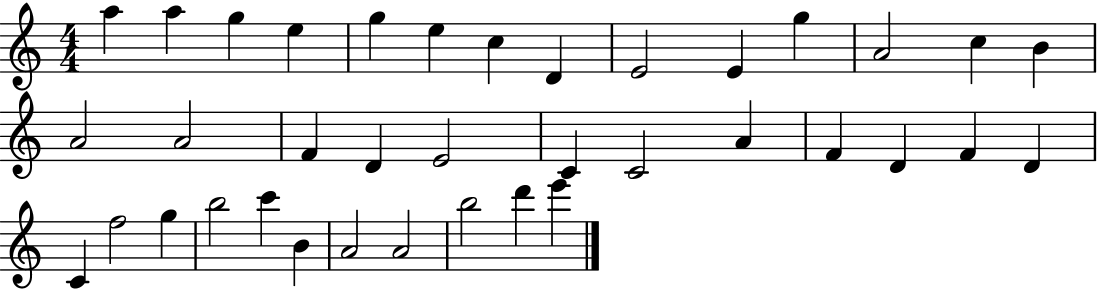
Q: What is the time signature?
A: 4/4